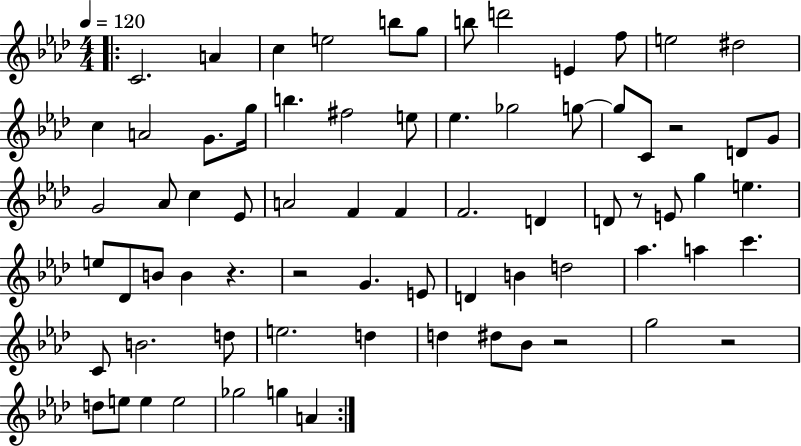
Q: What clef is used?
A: treble